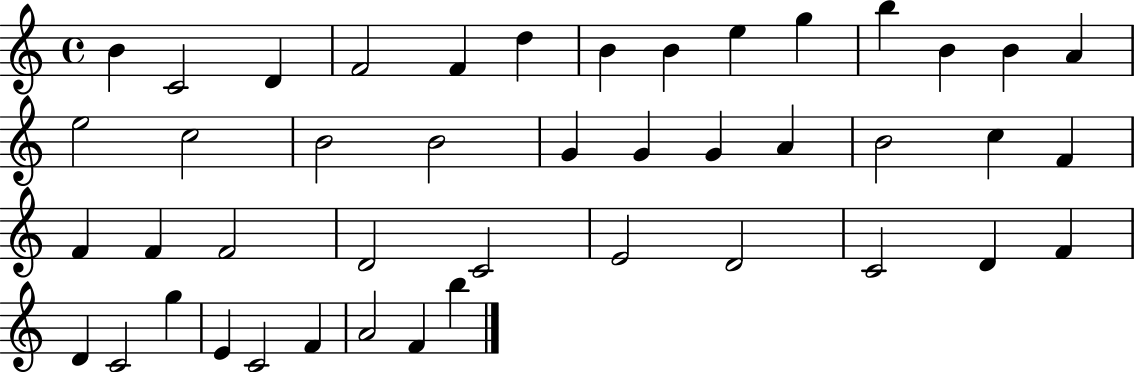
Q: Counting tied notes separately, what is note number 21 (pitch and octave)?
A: G4